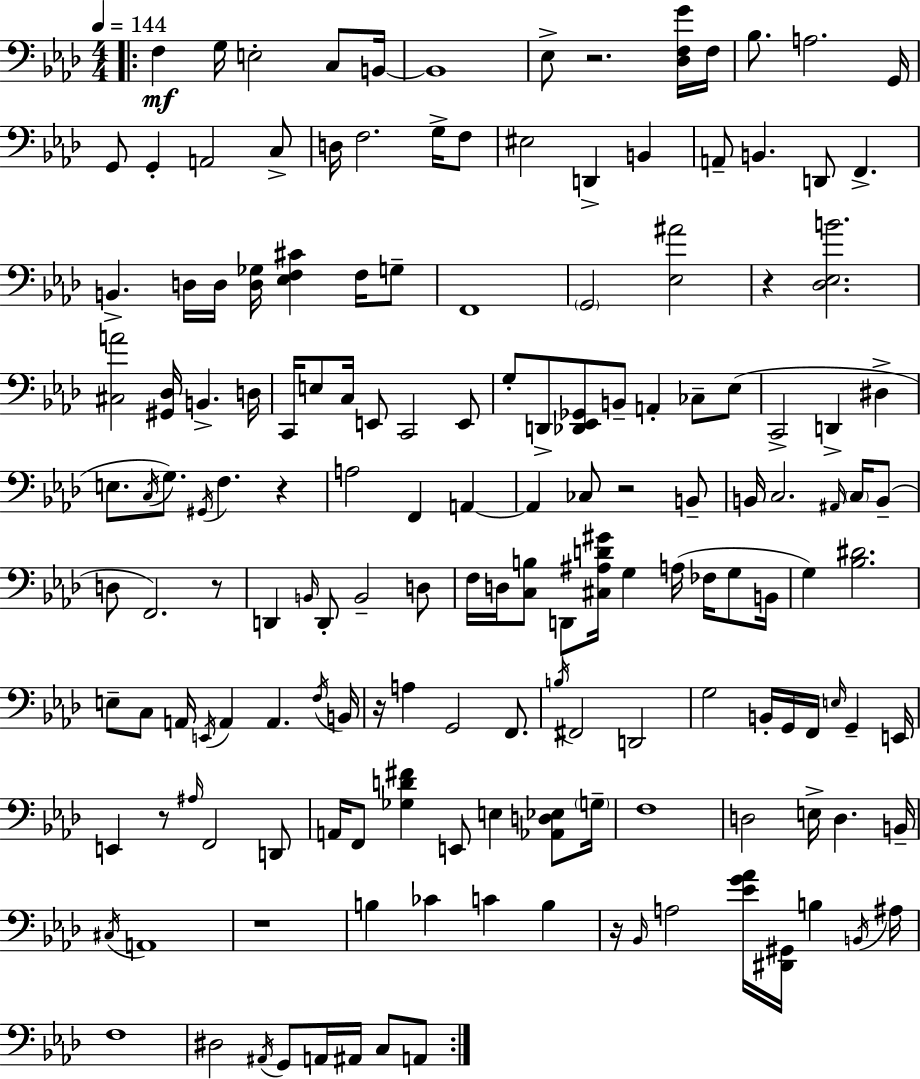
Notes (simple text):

F3/q G3/s E3/h C3/e B2/s B2/w Eb3/e R/h. [Db3,F3,G4]/s F3/s Bb3/e. A3/h. G2/s G2/e G2/q A2/h C3/e D3/s F3/h. G3/s F3/e E#3/h D2/q B2/q A2/e B2/q. D2/e F2/q. B2/q. D3/s D3/s [D3,Gb3]/s [Eb3,F3,C#4]/q F3/s G3/e F2/w G2/h [Eb3,A#4]/h R/q [Db3,Eb3,B4]/h. [C#3,A4]/h [G#2,Db3]/s B2/q. D3/s C2/s E3/e C3/s E2/e C2/h E2/e G3/e D2/e [Db2,Eb2,Gb2]/e B2/e A2/q Cb3/e Eb3/e C2/h D2/q D#3/q E3/e. {C3/s} G3/e. {G#2/s} F3/q. R/q A3/h F2/q A2/q A2/q Cb3/e R/h B2/e B2/s C3/h. {A#2/s} C3/s B2/e D3/e F2/h. R/e D2/q {B2/s} D2/e B2/h D3/e F3/s D3/s [C3,B3]/e D2/e [C#3,A#3,D4,G#4]/s G3/q A3/s Fb3/s G3/e B2/s G3/q [Bb3,D#4]/h. E3/e C3/e A2/s {E2/s} A2/q A2/q. {F3/s} B2/s R/s A3/q G2/h F2/e. {B3/s} F#2/h D2/h G3/h B2/s G2/s F2/s {E3/s} G2/q E2/s E2/q R/e {A#3/s} F2/h D2/e A2/s F2/e [Gb3,D4,F#4]/q E2/e E3/q [Ab2,D3,Eb3]/e G3/s F3/w D3/h E3/s D3/q. B2/s {C#3/s} A2/w R/w B3/q Cb4/q C4/q B3/q R/s {Bb2/s} A3/h [Eb4,G4,Ab4]/s [D#2,G#2]/s B3/q {B2/s} A#3/s F3/w D#3/h {A#2/s} G2/e A2/s A#2/s C3/e A2/e